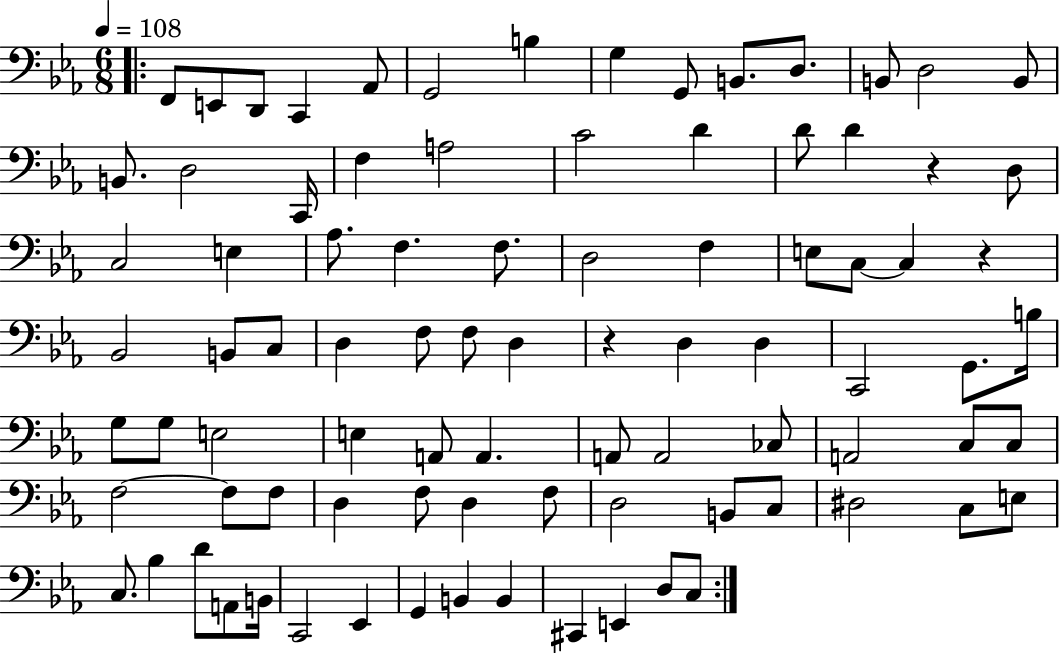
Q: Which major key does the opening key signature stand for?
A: Eb major